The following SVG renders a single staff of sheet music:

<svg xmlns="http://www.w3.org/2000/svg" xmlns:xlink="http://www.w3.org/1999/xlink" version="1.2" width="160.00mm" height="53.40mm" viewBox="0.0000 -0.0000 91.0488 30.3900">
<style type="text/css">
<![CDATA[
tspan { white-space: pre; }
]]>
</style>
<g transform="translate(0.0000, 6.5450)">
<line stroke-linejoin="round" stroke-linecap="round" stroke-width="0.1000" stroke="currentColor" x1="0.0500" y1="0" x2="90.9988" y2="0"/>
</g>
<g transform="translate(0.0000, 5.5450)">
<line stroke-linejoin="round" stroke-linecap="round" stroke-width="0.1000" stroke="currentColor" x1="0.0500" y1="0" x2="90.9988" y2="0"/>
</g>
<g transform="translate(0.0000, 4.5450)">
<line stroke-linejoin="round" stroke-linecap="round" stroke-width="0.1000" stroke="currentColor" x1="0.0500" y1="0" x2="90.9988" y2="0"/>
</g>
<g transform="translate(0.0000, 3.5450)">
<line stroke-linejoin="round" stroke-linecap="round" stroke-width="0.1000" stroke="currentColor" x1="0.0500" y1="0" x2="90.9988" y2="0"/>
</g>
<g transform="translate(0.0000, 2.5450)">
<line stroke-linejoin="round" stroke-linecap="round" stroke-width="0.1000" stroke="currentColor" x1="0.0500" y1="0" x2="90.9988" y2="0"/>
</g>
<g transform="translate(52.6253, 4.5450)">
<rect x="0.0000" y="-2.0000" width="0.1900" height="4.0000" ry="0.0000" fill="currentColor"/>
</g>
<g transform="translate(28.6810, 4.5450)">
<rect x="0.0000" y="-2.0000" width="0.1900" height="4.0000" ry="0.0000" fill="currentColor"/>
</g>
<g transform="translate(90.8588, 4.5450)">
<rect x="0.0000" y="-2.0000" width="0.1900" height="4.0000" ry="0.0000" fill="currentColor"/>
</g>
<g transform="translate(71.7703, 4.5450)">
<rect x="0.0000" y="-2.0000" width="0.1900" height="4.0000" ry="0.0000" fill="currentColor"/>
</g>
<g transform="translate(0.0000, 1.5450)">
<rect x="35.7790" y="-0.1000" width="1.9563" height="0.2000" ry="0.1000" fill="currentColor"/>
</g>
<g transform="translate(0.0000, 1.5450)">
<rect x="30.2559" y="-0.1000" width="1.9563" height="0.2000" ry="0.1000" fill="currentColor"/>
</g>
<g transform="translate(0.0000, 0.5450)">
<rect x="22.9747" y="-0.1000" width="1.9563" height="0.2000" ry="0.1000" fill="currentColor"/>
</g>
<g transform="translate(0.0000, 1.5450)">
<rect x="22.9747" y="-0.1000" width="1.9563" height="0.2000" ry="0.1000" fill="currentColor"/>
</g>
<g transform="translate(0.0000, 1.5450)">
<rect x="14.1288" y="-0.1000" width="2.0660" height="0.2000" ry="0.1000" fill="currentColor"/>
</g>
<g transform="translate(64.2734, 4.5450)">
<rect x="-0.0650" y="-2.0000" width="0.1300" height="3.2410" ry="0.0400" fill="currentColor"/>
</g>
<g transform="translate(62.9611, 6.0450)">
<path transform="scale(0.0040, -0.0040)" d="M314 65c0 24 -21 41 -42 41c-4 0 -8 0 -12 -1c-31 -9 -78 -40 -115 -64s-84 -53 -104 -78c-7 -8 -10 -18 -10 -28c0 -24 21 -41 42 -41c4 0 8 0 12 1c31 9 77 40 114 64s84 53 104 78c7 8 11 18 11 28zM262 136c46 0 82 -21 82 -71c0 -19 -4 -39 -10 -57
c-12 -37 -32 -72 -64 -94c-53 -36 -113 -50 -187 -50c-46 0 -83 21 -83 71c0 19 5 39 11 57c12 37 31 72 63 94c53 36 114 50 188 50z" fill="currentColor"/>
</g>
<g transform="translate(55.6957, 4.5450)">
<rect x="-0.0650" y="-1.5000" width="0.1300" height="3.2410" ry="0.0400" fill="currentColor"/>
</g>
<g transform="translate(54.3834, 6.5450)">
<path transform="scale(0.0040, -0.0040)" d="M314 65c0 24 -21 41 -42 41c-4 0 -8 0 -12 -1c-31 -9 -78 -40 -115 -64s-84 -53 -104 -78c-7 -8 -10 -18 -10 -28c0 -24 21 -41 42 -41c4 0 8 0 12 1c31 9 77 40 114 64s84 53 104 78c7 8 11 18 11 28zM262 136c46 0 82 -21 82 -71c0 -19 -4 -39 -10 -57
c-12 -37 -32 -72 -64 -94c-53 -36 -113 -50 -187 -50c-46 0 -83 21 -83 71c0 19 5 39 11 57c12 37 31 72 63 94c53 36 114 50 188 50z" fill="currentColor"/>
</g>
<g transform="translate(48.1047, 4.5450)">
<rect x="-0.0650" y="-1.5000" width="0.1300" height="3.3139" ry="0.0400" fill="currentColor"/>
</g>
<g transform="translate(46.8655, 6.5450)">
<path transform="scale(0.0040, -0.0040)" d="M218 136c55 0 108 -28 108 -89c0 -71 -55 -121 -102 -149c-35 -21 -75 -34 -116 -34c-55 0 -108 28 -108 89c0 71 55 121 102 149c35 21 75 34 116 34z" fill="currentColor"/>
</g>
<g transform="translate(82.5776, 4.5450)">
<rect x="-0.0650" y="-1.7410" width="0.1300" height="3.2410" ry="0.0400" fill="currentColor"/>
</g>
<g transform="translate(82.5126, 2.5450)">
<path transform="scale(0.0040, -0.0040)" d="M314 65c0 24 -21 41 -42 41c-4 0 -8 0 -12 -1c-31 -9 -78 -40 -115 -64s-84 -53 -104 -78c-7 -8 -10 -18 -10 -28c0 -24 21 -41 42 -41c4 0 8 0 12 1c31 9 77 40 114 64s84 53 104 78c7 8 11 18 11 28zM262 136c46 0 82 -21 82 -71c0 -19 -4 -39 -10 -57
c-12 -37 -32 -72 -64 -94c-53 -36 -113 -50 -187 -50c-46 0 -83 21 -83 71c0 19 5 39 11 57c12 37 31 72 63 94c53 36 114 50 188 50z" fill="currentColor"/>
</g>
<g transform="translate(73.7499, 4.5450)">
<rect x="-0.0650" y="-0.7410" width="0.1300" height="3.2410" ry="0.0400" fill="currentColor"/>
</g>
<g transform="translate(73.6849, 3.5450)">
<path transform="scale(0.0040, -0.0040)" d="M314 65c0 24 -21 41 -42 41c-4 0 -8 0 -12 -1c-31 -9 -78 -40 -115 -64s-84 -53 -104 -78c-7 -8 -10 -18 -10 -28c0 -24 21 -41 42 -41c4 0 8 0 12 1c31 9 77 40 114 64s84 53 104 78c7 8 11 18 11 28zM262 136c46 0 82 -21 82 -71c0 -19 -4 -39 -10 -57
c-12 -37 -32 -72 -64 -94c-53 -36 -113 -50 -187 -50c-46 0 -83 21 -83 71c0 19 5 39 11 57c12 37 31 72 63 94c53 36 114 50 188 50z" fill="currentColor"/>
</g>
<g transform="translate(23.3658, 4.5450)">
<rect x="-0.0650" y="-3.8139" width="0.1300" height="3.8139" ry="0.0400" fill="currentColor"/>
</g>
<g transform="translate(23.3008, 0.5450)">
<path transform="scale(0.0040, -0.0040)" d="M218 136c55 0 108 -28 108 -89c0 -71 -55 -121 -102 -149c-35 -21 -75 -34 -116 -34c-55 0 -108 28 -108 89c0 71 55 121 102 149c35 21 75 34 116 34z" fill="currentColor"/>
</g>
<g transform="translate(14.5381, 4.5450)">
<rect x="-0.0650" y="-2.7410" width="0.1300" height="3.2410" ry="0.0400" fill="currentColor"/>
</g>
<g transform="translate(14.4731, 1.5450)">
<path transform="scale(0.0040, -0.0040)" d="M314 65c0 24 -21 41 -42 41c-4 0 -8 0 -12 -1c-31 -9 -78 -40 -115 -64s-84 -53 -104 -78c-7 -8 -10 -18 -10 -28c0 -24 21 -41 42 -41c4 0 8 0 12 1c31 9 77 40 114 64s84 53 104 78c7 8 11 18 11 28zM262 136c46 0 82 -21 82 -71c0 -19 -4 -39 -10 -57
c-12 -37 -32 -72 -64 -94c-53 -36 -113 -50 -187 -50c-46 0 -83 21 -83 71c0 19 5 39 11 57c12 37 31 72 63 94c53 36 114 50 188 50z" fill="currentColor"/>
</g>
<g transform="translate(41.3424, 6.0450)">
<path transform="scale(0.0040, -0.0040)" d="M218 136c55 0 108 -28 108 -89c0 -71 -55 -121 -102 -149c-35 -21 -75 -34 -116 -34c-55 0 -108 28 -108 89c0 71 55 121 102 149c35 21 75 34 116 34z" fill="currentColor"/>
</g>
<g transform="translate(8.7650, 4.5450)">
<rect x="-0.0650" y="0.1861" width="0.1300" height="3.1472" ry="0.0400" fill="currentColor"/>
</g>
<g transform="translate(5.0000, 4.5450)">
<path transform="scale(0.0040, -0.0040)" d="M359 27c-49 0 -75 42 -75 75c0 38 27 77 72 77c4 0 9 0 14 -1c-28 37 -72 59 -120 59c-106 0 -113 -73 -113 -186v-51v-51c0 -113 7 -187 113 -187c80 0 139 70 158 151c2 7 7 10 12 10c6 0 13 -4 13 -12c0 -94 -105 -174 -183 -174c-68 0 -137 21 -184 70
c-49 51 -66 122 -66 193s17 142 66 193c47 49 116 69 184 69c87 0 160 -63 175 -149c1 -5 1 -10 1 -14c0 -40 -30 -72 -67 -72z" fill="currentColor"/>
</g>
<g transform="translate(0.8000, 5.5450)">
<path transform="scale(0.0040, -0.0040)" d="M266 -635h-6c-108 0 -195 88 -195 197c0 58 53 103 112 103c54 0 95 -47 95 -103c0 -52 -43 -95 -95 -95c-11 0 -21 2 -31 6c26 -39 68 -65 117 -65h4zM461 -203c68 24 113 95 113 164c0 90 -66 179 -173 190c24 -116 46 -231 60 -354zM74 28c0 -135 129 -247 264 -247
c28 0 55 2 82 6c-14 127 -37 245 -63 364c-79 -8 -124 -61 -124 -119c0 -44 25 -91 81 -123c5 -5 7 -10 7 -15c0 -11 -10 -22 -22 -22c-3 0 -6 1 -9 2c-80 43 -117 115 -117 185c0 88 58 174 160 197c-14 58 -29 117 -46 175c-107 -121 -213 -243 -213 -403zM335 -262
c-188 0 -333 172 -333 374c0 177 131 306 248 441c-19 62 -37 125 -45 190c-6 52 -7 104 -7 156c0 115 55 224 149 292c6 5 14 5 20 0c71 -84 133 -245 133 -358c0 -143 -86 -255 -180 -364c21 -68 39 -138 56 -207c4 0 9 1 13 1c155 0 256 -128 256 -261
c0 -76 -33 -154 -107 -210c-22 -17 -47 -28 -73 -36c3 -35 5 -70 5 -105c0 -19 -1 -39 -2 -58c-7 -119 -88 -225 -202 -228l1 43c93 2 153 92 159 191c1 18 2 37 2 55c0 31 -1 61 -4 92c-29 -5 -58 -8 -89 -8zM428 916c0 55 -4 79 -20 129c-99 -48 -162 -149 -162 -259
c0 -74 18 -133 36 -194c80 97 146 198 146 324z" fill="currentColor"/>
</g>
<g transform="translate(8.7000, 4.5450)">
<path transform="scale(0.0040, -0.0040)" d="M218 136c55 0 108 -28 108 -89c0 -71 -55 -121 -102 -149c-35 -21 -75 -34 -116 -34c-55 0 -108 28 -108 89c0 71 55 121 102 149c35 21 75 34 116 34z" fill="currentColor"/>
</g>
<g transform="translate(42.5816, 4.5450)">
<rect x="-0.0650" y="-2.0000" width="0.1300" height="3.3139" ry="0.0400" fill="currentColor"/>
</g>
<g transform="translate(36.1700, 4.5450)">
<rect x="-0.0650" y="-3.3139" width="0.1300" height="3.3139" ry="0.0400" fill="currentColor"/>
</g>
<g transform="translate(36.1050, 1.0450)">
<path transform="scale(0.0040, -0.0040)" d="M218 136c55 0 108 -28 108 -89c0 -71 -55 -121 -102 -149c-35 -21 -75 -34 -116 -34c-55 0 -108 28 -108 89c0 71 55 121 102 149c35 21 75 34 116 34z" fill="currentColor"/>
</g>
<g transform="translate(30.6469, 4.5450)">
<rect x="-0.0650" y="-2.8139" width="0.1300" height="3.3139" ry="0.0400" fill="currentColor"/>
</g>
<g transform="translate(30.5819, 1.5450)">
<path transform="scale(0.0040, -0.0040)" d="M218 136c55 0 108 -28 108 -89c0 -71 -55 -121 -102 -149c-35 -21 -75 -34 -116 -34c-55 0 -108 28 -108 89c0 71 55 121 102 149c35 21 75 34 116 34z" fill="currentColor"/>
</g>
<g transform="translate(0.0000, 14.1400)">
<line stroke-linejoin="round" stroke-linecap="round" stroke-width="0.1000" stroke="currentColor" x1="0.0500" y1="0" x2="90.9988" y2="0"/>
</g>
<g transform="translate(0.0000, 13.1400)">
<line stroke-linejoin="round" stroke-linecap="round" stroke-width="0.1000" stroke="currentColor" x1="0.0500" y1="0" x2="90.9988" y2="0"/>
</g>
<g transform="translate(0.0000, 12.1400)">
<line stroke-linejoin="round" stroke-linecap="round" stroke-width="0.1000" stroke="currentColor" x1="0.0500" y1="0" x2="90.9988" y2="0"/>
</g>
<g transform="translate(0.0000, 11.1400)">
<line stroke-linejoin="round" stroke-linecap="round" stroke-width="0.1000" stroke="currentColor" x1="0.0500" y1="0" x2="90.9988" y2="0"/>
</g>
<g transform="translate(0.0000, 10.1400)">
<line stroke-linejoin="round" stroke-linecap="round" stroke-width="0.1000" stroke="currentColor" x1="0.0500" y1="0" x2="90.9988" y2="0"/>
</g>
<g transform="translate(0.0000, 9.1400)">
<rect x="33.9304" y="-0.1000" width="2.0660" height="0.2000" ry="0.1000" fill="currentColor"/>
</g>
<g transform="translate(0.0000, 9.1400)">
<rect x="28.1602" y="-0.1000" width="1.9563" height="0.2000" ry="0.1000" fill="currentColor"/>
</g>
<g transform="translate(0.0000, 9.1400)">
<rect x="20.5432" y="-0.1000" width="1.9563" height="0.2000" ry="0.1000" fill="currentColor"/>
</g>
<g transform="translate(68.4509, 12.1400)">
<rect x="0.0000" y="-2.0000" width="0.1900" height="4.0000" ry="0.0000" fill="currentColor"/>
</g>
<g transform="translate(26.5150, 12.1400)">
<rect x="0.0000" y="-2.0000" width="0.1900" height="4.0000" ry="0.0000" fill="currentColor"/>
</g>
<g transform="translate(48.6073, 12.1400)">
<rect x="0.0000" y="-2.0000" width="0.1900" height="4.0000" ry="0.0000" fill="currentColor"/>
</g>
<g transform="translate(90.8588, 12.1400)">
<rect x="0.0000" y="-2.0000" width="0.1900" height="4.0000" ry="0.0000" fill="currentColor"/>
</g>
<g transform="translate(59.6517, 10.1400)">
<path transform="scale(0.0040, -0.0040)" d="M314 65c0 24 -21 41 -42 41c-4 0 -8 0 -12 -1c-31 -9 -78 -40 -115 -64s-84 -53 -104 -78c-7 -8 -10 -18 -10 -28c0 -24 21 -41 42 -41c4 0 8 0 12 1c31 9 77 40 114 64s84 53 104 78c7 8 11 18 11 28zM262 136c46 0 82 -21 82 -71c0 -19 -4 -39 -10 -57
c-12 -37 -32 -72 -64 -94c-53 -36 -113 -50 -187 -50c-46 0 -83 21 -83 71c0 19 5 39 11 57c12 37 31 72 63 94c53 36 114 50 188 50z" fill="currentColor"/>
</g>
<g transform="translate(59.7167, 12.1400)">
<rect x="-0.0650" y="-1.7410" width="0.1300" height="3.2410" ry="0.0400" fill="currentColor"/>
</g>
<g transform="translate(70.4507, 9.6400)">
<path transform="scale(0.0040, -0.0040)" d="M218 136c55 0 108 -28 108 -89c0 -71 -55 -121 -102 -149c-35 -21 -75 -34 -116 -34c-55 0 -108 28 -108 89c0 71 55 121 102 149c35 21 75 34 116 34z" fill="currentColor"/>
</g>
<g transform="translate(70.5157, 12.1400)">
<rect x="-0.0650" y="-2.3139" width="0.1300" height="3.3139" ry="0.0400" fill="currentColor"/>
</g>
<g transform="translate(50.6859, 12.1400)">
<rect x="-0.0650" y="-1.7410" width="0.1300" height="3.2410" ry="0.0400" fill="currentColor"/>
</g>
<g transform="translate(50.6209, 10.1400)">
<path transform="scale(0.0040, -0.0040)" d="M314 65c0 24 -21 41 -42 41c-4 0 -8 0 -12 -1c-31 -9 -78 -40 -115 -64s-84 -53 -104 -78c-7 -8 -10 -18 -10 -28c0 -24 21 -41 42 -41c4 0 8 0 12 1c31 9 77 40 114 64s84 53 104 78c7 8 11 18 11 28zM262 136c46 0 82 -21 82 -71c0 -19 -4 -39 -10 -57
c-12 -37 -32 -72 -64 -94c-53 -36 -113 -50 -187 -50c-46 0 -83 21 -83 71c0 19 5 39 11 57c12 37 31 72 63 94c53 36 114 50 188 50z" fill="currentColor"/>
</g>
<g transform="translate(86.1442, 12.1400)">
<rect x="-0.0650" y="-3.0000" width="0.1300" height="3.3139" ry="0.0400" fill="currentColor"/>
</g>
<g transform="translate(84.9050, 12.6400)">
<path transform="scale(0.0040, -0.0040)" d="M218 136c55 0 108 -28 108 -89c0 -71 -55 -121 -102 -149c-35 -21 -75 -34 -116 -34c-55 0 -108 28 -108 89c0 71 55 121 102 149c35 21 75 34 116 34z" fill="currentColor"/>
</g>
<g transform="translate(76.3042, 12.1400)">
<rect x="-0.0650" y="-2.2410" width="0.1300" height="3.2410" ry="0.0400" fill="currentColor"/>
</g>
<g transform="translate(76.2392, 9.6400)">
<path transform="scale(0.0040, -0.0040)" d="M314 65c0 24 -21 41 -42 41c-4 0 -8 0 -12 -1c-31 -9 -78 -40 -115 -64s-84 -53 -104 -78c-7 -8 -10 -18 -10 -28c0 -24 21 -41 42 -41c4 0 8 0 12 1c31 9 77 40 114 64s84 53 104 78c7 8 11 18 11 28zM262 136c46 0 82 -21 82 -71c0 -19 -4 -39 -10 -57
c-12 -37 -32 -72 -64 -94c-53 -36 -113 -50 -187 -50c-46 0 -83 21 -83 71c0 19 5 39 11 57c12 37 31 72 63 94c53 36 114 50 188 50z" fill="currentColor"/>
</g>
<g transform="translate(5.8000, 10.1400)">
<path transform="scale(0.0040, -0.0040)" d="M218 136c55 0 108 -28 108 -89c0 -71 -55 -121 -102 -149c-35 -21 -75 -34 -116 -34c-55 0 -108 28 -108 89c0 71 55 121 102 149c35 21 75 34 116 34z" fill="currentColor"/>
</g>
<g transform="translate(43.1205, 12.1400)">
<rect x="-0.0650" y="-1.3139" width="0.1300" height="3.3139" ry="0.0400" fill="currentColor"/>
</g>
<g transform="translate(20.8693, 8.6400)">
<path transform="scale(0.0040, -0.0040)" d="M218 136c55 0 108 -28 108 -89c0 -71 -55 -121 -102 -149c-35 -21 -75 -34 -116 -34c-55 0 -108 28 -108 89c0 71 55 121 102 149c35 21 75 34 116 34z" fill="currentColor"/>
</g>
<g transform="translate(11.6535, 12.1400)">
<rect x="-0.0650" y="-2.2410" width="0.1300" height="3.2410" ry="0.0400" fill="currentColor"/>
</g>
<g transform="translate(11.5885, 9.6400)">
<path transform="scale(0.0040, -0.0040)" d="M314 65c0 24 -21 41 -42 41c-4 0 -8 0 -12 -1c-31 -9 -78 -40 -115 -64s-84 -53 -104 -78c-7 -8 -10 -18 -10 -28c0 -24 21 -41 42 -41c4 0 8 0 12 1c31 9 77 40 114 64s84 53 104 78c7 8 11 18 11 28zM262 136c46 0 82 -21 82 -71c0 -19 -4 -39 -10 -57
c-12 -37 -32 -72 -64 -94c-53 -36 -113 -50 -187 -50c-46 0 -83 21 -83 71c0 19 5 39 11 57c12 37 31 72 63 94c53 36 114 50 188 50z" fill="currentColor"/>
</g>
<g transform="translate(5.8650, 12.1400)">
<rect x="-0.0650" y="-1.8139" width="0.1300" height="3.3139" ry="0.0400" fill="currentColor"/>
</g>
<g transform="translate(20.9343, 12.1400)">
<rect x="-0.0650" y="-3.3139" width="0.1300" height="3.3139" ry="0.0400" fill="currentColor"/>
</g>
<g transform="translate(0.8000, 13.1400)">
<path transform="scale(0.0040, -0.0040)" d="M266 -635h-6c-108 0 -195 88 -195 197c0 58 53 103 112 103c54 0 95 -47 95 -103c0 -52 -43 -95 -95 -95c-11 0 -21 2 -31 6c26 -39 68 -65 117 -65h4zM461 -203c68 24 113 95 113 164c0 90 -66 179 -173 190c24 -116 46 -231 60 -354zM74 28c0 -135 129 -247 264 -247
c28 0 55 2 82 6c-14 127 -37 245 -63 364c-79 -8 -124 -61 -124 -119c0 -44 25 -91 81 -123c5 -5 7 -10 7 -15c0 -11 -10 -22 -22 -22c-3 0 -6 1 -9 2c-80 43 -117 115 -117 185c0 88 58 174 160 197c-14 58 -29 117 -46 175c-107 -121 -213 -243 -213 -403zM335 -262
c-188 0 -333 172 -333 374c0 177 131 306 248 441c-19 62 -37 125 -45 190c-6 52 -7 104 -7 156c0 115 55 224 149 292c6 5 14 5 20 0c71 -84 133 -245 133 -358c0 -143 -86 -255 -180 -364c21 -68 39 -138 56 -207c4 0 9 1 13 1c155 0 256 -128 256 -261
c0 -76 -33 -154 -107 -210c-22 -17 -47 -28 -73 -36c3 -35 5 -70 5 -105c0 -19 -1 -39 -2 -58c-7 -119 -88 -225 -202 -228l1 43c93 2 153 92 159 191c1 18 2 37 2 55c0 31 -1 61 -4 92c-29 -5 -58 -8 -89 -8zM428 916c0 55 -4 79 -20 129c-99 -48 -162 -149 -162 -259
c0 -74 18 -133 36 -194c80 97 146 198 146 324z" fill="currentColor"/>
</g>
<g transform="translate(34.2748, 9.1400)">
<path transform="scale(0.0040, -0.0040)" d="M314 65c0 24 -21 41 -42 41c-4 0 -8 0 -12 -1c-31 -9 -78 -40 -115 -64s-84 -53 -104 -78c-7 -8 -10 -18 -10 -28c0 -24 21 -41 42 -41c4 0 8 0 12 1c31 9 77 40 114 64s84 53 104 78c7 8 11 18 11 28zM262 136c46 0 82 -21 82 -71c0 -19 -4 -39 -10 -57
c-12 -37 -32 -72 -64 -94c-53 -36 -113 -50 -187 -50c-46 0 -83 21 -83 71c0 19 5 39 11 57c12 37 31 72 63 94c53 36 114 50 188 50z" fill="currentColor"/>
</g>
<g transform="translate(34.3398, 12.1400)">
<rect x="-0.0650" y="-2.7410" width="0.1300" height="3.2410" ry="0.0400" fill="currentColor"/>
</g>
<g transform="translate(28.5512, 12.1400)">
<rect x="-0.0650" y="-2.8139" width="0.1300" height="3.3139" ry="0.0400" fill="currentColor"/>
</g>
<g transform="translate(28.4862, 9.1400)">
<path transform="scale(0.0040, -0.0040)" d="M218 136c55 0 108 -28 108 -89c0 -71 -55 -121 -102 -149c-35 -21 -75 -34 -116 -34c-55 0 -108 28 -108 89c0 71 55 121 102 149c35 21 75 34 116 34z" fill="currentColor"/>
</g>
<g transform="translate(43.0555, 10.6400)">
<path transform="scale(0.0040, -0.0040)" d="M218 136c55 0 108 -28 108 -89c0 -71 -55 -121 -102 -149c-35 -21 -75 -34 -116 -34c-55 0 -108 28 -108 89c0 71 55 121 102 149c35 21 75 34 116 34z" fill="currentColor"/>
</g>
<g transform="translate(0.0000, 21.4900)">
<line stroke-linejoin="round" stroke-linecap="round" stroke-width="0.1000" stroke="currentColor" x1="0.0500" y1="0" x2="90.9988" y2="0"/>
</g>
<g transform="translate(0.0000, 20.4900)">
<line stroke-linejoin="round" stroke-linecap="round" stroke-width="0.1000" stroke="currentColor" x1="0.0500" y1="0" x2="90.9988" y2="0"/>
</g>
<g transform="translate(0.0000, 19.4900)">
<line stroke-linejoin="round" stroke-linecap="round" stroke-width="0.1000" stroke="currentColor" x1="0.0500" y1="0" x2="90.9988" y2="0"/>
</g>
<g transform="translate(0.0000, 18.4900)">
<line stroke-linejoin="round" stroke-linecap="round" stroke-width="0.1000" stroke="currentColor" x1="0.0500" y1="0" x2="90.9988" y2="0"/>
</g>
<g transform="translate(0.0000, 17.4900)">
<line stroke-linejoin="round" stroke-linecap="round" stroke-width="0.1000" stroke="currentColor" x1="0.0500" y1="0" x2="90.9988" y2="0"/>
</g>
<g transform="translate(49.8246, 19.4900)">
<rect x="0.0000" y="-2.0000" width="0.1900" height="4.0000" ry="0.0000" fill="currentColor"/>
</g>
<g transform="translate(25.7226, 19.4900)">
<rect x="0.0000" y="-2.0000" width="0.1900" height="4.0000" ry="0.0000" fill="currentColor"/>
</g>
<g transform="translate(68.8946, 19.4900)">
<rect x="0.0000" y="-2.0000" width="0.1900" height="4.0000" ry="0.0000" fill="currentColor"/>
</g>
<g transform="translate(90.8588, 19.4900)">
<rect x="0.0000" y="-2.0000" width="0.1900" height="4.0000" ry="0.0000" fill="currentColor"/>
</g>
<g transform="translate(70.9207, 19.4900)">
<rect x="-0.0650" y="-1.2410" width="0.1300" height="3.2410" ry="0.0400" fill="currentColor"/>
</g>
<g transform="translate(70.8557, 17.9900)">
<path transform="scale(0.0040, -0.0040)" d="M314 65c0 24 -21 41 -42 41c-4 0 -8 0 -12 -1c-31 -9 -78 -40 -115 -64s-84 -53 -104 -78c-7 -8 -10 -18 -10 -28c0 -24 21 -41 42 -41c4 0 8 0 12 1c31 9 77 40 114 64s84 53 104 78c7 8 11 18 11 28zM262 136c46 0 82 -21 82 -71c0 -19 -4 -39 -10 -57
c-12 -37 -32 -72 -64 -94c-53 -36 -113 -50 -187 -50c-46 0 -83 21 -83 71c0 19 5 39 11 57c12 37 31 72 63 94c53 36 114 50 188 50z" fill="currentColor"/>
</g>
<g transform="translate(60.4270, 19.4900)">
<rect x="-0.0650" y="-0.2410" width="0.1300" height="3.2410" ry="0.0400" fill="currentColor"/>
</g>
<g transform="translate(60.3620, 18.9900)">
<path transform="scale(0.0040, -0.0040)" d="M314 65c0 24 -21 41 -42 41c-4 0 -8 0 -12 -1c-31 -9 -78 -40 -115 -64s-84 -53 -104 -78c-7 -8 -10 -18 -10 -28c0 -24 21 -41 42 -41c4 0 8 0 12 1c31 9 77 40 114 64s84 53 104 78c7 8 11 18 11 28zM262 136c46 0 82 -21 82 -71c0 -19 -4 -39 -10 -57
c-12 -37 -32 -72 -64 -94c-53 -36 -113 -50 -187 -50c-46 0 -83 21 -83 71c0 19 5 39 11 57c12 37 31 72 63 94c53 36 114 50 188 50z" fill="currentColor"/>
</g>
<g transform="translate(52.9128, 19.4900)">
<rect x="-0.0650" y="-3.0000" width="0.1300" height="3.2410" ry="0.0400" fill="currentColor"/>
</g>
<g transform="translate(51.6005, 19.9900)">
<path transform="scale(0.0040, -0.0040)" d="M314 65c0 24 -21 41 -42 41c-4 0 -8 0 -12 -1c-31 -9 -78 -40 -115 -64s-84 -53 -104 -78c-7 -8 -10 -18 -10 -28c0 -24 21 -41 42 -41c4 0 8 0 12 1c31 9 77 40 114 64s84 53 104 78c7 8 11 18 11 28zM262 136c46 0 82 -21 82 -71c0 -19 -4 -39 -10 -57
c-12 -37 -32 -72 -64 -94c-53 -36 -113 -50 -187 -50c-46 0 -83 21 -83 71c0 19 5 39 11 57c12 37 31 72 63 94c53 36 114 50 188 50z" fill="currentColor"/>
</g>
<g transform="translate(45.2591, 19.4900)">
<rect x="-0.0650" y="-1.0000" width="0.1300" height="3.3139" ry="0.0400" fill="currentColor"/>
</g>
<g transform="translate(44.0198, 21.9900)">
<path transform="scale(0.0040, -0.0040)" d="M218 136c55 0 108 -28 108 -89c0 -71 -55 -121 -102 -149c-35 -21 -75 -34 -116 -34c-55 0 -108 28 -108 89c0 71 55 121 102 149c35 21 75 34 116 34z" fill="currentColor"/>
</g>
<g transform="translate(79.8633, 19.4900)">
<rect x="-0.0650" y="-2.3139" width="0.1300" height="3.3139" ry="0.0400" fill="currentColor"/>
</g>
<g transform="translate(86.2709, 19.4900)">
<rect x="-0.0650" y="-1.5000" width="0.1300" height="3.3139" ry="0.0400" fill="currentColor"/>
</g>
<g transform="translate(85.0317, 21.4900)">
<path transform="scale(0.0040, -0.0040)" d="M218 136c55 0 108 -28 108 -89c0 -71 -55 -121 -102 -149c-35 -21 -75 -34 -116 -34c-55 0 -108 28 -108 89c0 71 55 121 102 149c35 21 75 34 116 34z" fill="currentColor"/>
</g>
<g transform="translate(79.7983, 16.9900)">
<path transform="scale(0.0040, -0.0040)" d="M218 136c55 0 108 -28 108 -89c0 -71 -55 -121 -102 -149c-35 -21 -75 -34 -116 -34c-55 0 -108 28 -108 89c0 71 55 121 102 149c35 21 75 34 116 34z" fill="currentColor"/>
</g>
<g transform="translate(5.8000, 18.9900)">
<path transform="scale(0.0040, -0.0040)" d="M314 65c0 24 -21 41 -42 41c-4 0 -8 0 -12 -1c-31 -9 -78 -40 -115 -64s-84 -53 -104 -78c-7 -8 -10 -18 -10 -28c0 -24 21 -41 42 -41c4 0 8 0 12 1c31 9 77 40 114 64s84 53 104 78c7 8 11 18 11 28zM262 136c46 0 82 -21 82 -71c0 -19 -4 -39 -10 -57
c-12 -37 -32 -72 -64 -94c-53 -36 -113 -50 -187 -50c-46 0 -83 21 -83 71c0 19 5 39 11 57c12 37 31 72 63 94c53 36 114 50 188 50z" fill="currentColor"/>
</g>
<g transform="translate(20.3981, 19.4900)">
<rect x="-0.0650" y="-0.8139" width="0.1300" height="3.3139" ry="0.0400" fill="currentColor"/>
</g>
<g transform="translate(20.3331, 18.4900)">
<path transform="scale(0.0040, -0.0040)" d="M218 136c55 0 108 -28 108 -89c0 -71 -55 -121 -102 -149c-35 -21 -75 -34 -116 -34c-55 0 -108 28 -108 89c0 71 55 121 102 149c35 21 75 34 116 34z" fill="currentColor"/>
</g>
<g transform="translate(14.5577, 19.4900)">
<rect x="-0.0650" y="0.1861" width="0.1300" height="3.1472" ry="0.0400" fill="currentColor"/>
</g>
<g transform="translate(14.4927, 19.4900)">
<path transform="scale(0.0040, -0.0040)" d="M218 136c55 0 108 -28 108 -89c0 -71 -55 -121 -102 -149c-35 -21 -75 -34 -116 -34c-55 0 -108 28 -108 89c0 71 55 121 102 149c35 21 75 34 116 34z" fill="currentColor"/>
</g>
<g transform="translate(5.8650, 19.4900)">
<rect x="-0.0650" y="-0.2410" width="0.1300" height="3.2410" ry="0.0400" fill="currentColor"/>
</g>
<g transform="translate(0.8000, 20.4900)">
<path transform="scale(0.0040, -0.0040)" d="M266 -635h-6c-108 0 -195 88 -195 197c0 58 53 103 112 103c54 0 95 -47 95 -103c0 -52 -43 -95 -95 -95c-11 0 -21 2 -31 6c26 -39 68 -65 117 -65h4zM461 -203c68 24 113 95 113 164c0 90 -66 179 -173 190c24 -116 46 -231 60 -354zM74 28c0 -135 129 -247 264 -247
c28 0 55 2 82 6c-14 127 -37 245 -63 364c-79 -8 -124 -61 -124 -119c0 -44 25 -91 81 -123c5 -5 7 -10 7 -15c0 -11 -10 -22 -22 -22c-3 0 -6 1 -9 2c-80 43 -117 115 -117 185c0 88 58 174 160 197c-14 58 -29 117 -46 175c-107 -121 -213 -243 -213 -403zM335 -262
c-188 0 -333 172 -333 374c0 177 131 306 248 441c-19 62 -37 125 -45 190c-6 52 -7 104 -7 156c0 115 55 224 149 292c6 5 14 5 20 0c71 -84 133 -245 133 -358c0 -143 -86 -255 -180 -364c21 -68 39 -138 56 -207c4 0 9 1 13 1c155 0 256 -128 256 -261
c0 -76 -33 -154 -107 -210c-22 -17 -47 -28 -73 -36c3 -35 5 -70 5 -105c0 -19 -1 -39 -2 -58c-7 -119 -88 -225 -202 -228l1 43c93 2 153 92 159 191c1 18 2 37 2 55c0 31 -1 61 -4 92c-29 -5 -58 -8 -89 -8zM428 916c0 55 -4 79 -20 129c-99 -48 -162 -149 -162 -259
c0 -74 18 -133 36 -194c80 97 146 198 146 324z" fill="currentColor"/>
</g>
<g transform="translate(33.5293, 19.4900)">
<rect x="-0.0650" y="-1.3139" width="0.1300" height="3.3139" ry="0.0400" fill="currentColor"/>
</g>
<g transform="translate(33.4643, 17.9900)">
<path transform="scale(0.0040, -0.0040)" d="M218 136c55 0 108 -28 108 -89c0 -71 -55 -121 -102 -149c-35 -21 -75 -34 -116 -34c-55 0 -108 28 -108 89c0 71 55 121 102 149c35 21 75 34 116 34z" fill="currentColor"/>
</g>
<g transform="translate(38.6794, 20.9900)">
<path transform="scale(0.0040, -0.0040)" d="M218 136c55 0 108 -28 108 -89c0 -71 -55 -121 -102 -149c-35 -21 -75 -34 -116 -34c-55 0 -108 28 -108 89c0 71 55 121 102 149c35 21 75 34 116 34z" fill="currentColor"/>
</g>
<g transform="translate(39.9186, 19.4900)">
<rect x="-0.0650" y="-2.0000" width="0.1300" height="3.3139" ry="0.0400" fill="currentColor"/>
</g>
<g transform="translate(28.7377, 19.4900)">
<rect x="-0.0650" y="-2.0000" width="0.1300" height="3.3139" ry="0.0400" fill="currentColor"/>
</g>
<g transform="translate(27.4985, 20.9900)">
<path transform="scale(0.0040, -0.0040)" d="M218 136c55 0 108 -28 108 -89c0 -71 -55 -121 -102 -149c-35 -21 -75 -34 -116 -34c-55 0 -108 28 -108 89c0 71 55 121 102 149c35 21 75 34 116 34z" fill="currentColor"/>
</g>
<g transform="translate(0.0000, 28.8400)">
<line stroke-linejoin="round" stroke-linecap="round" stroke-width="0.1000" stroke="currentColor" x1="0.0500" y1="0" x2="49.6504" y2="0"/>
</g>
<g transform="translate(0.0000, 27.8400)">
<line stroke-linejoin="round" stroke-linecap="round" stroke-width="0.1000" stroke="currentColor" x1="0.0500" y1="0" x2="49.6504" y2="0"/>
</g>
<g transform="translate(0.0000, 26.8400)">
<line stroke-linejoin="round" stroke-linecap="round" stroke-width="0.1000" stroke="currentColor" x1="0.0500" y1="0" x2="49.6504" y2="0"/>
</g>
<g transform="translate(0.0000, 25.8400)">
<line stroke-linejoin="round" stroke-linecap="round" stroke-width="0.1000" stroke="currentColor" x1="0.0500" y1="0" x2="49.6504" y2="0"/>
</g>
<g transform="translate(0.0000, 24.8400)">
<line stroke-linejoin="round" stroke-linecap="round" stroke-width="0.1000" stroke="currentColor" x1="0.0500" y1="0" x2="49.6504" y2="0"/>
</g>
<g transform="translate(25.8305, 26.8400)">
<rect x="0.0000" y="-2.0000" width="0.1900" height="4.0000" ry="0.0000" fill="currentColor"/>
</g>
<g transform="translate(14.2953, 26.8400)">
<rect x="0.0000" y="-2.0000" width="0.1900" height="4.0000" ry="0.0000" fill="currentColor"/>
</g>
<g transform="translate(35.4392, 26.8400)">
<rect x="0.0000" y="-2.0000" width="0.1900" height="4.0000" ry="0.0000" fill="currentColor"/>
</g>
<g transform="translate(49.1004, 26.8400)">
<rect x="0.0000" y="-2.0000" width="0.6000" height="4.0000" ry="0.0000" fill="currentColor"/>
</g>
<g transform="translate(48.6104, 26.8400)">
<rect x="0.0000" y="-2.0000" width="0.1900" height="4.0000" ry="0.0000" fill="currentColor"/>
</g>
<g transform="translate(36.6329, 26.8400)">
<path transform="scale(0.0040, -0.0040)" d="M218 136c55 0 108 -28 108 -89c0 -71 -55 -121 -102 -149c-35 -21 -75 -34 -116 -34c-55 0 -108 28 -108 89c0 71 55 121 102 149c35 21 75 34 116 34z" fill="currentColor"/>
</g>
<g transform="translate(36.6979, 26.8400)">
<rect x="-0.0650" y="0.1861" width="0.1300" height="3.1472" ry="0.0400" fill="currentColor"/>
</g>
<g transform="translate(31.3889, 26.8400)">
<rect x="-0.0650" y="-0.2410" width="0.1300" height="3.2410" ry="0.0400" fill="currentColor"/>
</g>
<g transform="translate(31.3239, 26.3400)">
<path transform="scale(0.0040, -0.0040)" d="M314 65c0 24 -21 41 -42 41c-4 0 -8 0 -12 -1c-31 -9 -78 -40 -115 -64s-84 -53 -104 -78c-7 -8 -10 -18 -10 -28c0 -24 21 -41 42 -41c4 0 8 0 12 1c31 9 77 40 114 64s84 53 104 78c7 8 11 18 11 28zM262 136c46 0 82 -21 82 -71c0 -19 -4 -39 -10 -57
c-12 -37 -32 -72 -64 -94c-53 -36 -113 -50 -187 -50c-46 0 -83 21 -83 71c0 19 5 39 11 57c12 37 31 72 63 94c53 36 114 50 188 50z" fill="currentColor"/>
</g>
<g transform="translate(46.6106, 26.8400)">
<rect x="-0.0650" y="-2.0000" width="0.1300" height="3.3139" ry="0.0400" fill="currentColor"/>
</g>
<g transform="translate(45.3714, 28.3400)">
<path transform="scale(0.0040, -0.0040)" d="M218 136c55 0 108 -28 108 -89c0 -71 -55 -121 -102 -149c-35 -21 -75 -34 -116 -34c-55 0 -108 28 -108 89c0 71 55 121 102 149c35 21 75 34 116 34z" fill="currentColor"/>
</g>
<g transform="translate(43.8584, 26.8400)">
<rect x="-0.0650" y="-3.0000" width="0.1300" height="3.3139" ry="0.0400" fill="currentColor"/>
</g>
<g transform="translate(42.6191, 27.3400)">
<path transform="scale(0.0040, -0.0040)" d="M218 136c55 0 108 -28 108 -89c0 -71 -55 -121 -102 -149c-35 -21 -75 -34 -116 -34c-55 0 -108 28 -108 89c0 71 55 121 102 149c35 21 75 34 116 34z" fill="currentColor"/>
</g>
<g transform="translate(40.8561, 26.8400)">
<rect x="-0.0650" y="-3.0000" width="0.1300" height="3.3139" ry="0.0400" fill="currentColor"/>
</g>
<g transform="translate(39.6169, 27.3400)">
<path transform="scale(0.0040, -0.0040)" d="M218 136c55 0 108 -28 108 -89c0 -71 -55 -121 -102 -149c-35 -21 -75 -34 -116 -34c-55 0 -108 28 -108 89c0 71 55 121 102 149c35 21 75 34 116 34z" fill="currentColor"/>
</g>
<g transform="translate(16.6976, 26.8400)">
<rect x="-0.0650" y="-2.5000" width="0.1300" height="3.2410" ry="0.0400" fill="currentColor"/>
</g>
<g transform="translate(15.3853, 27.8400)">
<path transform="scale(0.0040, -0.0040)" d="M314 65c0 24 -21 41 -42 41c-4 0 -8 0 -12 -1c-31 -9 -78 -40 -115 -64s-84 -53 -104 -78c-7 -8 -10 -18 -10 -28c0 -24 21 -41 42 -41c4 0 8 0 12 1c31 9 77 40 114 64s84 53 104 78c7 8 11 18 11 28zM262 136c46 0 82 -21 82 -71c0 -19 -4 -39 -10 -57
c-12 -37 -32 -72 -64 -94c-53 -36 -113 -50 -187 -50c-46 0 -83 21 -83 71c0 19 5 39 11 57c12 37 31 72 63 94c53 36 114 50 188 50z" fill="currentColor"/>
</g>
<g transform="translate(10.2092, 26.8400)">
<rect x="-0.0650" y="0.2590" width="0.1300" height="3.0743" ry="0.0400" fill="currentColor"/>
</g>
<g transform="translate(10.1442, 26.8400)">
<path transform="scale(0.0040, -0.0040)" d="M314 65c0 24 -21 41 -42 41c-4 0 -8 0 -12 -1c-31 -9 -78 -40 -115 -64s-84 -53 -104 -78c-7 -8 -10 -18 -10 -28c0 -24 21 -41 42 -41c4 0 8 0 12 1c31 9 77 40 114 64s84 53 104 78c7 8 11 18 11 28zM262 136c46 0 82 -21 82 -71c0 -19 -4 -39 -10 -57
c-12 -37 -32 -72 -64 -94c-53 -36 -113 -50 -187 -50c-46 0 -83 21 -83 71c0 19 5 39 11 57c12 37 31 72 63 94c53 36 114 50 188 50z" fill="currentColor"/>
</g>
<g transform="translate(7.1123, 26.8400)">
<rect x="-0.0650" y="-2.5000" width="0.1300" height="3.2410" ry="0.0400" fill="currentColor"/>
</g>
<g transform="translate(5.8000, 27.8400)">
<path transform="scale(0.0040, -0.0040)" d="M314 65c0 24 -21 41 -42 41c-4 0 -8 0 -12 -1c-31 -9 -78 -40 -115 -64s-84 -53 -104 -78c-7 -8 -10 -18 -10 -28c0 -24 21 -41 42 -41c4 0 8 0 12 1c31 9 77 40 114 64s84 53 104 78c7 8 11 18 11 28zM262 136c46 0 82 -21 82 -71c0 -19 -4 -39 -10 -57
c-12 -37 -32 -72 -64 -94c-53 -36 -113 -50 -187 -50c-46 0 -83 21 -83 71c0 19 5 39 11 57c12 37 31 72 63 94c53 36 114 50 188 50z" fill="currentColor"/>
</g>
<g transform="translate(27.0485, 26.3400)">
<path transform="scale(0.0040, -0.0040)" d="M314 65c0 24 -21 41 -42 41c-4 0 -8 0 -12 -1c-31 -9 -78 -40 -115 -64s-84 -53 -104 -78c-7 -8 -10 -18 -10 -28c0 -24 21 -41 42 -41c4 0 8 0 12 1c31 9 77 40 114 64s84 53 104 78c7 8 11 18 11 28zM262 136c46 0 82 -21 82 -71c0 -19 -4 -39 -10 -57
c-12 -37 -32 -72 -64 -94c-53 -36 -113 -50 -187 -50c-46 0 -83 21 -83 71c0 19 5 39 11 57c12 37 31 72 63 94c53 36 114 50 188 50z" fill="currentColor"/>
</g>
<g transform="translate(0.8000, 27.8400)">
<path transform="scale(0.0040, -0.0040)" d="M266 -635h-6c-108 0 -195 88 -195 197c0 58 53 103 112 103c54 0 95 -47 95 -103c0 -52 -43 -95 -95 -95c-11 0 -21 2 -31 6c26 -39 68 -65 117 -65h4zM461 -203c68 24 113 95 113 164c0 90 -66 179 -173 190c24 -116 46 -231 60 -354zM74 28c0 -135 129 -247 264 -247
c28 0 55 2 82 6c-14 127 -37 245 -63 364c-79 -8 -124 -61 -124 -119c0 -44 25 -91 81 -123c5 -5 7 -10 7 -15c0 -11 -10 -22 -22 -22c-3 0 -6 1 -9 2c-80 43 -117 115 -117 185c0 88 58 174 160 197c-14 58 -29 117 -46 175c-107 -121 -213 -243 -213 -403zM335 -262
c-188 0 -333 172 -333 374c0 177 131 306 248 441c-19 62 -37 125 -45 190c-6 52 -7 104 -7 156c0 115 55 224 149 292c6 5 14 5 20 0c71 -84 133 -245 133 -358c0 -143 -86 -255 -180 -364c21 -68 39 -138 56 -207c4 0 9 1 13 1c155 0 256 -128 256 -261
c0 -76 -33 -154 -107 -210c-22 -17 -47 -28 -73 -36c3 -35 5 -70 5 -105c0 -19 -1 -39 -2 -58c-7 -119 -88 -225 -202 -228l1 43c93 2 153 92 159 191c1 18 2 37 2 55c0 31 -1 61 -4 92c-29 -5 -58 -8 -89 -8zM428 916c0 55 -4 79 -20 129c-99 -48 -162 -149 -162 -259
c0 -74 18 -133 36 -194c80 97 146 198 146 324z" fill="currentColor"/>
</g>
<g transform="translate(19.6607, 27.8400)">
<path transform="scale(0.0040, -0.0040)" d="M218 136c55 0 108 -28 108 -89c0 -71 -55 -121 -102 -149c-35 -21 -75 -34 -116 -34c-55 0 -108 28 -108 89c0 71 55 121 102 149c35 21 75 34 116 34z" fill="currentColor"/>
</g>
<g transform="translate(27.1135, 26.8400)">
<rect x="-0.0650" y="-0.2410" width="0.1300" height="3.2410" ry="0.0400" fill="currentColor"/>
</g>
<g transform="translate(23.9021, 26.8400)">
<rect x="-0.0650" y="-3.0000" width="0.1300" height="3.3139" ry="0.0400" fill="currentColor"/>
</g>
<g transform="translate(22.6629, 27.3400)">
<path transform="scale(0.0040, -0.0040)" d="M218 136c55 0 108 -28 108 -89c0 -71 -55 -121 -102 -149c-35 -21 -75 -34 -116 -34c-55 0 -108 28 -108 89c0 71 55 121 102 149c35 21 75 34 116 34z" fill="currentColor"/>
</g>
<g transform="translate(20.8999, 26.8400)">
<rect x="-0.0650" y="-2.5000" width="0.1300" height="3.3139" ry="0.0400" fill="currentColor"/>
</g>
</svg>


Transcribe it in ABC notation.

X:1
T:
M:C
L:1/8
K:C
B2 a4 c'2 | a2 b2 F2 E2 | E4 F4 | d4 f4 |
f2 g4 b2 | a2 a4 e2 | f4 f4 | g2 g4 A2 |
c4 B2 d2 | F2 e2 F2 D2 | A4 c4 | e4 g2 E2 |
G4 B4 | G4 G2 A2 | c4 c4 | B2 A2 A2 F2 |]